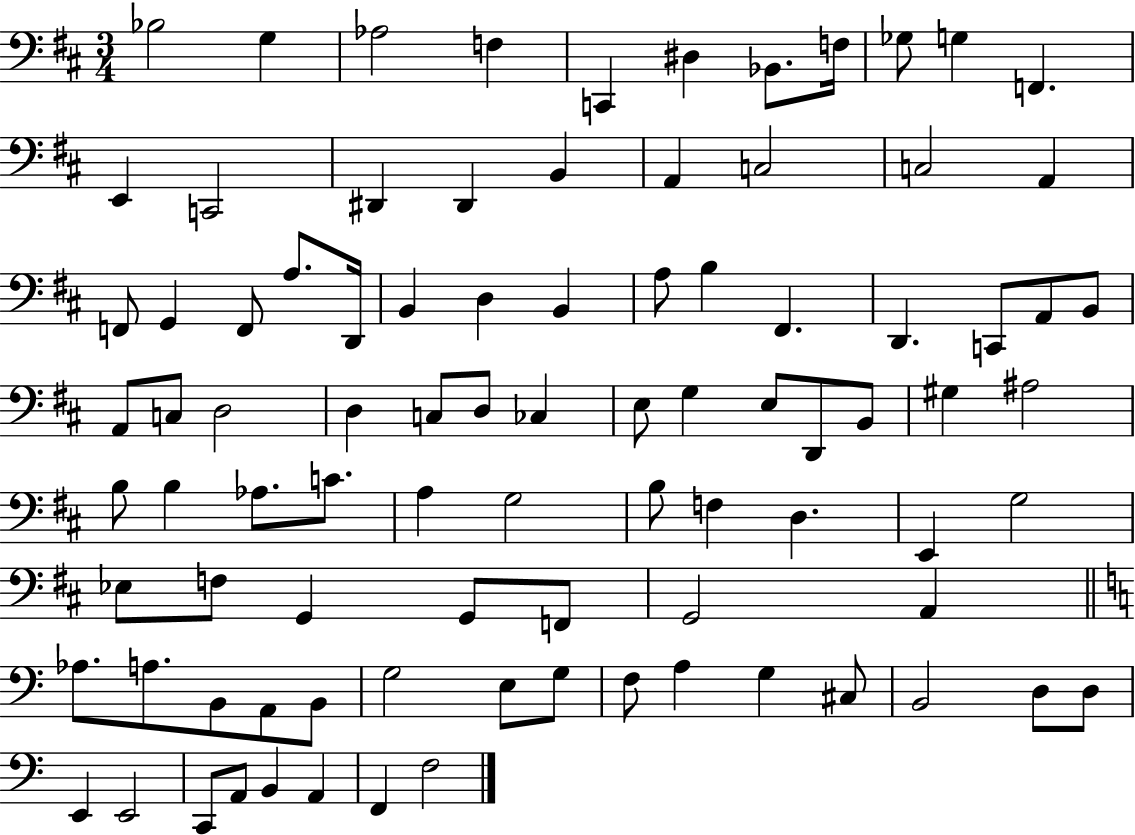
{
  \clef bass
  \numericTimeSignature
  \time 3/4
  \key d \major
  bes2 g4 | aes2 f4 | c,4 dis4 bes,8. f16 | ges8 g4 f,4. | \break e,4 c,2 | dis,4 dis,4 b,4 | a,4 c2 | c2 a,4 | \break f,8 g,4 f,8 a8. d,16 | b,4 d4 b,4 | a8 b4 fis,4. | d,4. c,8 a,8 b,8 | \break a,8 c8 d2 | d4 c8 d8 ces4 | e8 g4 e8 d,8 b,8 | gis4 ais2 | \break b8 b4 aes8. c'8. | a4 g2 | b8 f4 d4. | e,4 g2 | \break ees8 f8 g,4 g,8 f,8 | g,2 a,4 | \bar "||" \break \key c \major aes8. a8. b,8 a,8 b,8 | g2 e8 g8 | f8 a4 g4 cis8 | b,2 d8 d8 | \break e,4 e,2 | c,8 a,8 b,4 a,4 | f,4 f2 | \bar "|."
}